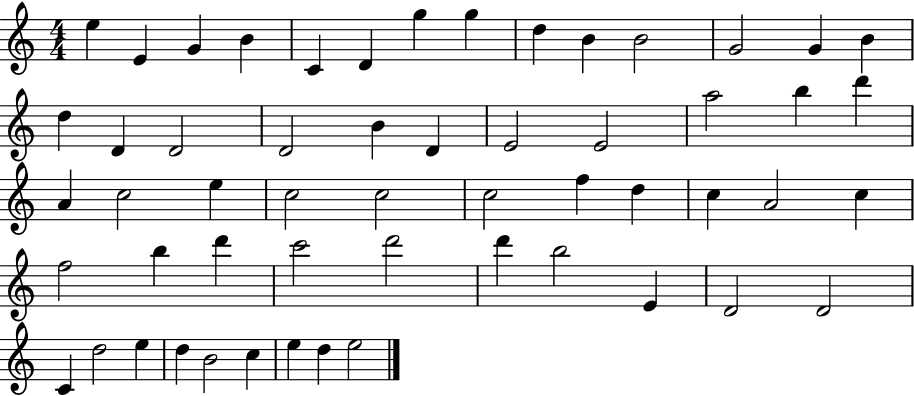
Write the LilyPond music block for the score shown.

{
  \clef treble
  \numericTimeSignature
  \time 4/4
  \key c \major
  e''4 e'4 g'4 b'4 | c'4 d'4 g''4 g''4 | d''4 b'4 b'2 | g'2 g'4 b'4 | \break d''4 d'4 d'2 | d'2 b'4 d'4 | e'2 e'2 | a''2 b''4 d'''4 | \break a'4 c''2 e''4 | c''2 c''2 | c''2 f''4 d''4 | c''4 a'2 c''4 | \break f''2 b''4 d'''4 | c'''2 d'''2 | d'''4 b''2 e'4 | d'2 d'2 | \break c'4 d''2 e''4 | d''4 b'2 c''4 | e''4 d''4 e''2 | \bar "|."
}